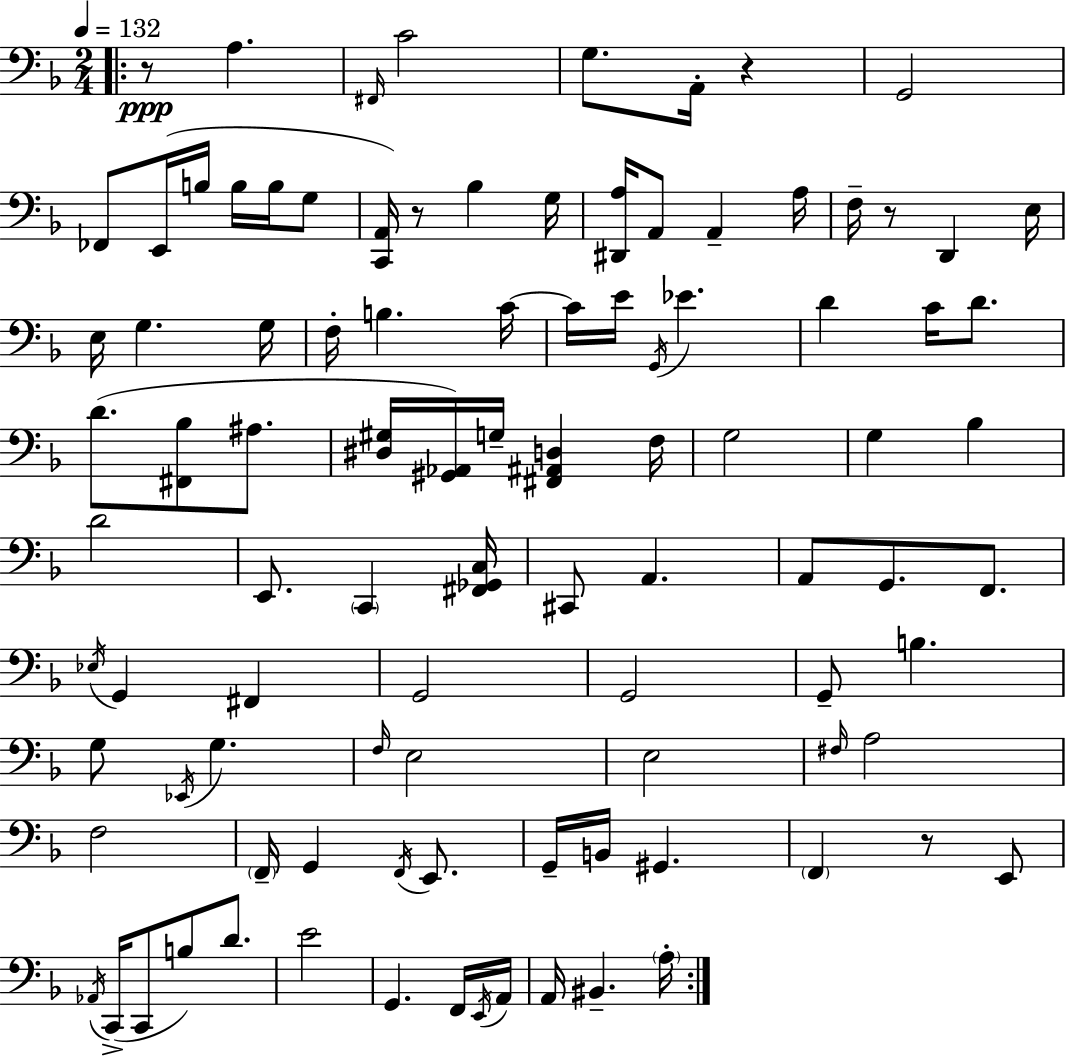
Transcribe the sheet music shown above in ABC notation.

X:1
T:
M:2/4
L:1/8
Q:1/4=132
K:F clef=bass
|: !ppp!z A,3 | {^F,,/2} C4 | G,3/2 .A,,/2 z2 | G,,4 |
_F,, (E,,/2 =B,/2 =B,/2 =B,/2 G, | [C,,A,,]/2) z B,2 G,/2 | [^D,,A,]/2 A,, !tenuto!A,,2 A,/2 | !tenuto!F,/2 z D,,2 E,/2 |
E,/2 G,3 G,/2 | .F,/2 =B,3 C/2- | C/2 E/2 {/G,,/2} _E3 | D2 C/2 D3/2 |
(D3/2 [^F,,B,] ^A,3/2 | [^D,^G,]/2 [^G,,_A,,]/2) !tenuto!=G,/2 [^F,,^A,,=D,]2 =F,/2 | G,4 | G,2 B,2 |
D4 | E,,3/2 C,,2 [^F,,_G,,C,]/2 | ^C,, A,,3 | A,, G,,3/2 F,,3/2 |
{/_E,/2} G,,2 ^F,,2 | G,,4 | G,,4 | !tenuto!G,, =B,3 |
G, {/_E,,/2} G,3 | {F,/2} E,4 | E,4 | {^F,/2} A,4 |
F,4 | !tenuto!F,,/2 G,,2 {/F,,/2} E,,3/2 | !tenuto!G,,/2 =B,,/2 ^G,,3 | F,,2 z E,, |
{/_A,,/2} (!accent!C,,/2 C,, =B,) D3/2 | E4 | G,,3 F,,/2 {/E,,/2} A,,/2 | A,,/2 !tenuto!^B,,3 .A,/2 :|